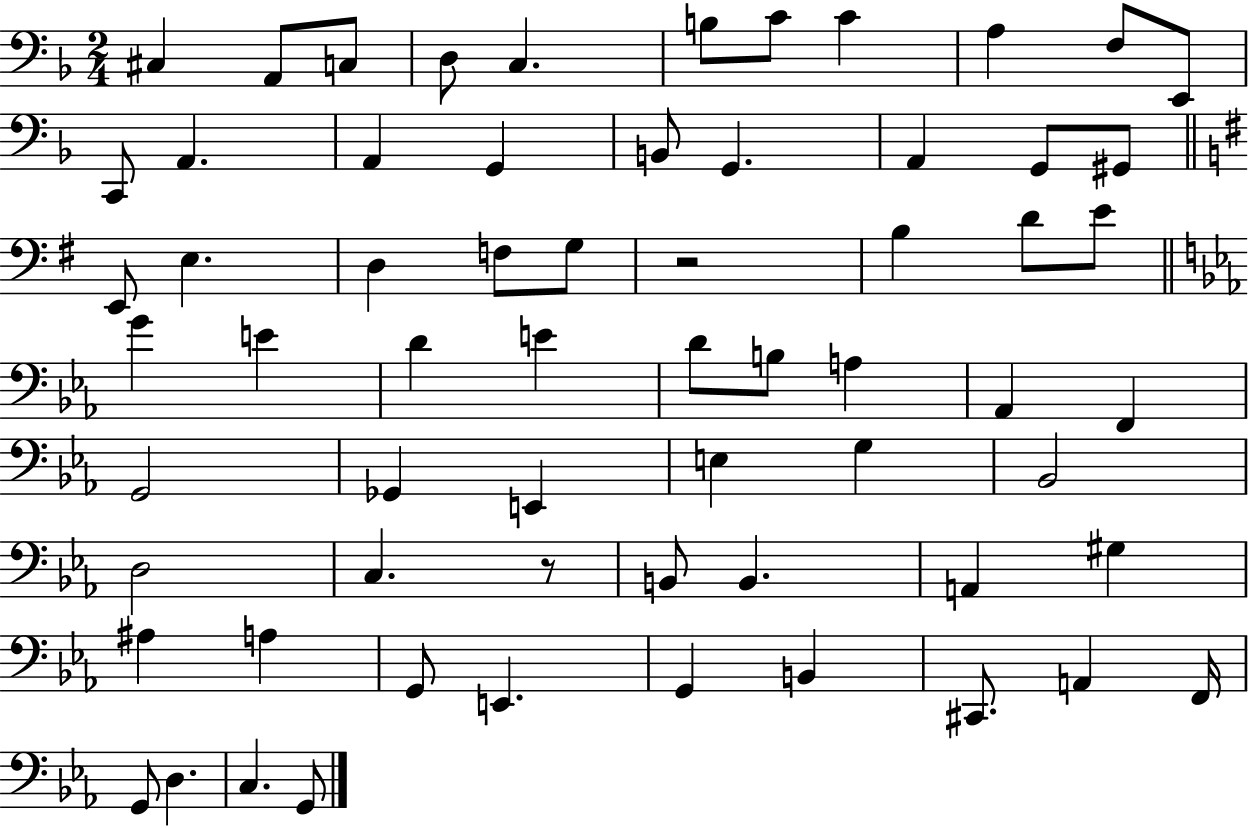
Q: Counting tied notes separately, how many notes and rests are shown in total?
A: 64